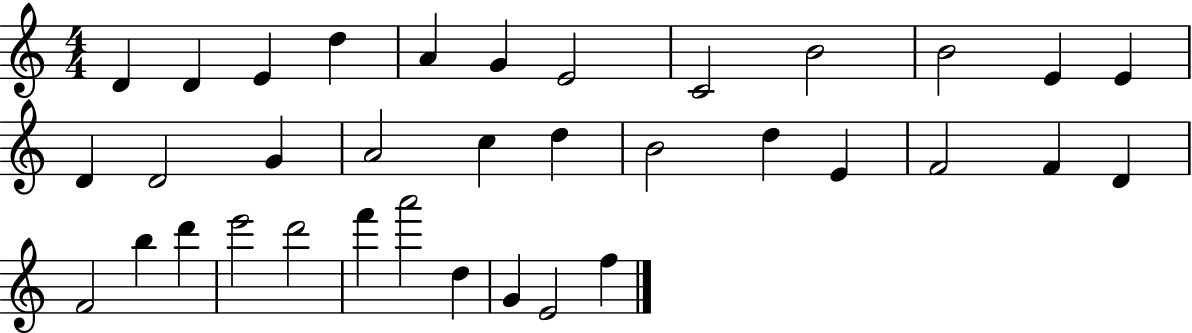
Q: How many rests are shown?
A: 0